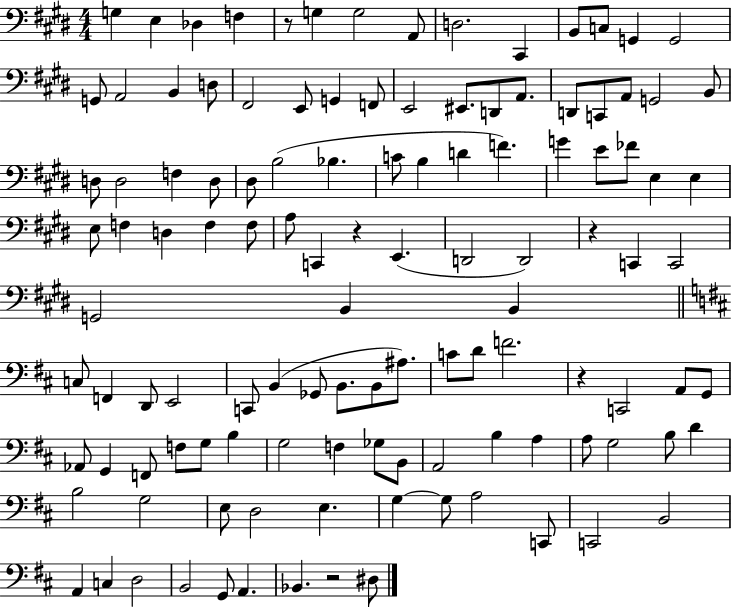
{
  \clef bass
  \numericTimeSignature
  \time 4/4
  \key e \major
  g4 e4 des4 f4 | r8 g4 g2 a,8 | d2. cis,4 | b,8 c8 g,4 g,2 | \break g,8 a,2 b,4 d8 | fis,2 e,8 g,4 f,8 | e,2 eis,8. d,8 a,8. | d,8 c,8 a,8 g,2 b,8 | \break d8 d2 f4 d8 | dis8 b2( bes4. | c'8 b4 d'4 f'4.) | g'4 e'8 fes'8 e4 e4 | \break e8 f4 d4 f4 f8 | a8 c,4 r4 e,4.( | d,2 d,2) | r4 c,4 c,2 | \break g,2 b,4 b,4 | \bar "||" \break \key b \minor c8 f,4 d,8 e,2 | c,8 b,4( ges,8 b,8. b,8 ais8.) | c'8 d'8 f'2. | r4 c,2 a,8 g,8 | \break aes,8 g,4 f,8 f8 g8 b4 | g2 f4 ges8 b,8 | a,2 b4 a4 | a8 g2 b8 d'4 | \break b2 g2 | e8 d2 e4. | g4~ g8 a2 c,8 | c,2 b,2 | \break a,4 c4 d2 | b,2 g,8 a,4. | bes,4. r2 dis8 | \bar "|."
}